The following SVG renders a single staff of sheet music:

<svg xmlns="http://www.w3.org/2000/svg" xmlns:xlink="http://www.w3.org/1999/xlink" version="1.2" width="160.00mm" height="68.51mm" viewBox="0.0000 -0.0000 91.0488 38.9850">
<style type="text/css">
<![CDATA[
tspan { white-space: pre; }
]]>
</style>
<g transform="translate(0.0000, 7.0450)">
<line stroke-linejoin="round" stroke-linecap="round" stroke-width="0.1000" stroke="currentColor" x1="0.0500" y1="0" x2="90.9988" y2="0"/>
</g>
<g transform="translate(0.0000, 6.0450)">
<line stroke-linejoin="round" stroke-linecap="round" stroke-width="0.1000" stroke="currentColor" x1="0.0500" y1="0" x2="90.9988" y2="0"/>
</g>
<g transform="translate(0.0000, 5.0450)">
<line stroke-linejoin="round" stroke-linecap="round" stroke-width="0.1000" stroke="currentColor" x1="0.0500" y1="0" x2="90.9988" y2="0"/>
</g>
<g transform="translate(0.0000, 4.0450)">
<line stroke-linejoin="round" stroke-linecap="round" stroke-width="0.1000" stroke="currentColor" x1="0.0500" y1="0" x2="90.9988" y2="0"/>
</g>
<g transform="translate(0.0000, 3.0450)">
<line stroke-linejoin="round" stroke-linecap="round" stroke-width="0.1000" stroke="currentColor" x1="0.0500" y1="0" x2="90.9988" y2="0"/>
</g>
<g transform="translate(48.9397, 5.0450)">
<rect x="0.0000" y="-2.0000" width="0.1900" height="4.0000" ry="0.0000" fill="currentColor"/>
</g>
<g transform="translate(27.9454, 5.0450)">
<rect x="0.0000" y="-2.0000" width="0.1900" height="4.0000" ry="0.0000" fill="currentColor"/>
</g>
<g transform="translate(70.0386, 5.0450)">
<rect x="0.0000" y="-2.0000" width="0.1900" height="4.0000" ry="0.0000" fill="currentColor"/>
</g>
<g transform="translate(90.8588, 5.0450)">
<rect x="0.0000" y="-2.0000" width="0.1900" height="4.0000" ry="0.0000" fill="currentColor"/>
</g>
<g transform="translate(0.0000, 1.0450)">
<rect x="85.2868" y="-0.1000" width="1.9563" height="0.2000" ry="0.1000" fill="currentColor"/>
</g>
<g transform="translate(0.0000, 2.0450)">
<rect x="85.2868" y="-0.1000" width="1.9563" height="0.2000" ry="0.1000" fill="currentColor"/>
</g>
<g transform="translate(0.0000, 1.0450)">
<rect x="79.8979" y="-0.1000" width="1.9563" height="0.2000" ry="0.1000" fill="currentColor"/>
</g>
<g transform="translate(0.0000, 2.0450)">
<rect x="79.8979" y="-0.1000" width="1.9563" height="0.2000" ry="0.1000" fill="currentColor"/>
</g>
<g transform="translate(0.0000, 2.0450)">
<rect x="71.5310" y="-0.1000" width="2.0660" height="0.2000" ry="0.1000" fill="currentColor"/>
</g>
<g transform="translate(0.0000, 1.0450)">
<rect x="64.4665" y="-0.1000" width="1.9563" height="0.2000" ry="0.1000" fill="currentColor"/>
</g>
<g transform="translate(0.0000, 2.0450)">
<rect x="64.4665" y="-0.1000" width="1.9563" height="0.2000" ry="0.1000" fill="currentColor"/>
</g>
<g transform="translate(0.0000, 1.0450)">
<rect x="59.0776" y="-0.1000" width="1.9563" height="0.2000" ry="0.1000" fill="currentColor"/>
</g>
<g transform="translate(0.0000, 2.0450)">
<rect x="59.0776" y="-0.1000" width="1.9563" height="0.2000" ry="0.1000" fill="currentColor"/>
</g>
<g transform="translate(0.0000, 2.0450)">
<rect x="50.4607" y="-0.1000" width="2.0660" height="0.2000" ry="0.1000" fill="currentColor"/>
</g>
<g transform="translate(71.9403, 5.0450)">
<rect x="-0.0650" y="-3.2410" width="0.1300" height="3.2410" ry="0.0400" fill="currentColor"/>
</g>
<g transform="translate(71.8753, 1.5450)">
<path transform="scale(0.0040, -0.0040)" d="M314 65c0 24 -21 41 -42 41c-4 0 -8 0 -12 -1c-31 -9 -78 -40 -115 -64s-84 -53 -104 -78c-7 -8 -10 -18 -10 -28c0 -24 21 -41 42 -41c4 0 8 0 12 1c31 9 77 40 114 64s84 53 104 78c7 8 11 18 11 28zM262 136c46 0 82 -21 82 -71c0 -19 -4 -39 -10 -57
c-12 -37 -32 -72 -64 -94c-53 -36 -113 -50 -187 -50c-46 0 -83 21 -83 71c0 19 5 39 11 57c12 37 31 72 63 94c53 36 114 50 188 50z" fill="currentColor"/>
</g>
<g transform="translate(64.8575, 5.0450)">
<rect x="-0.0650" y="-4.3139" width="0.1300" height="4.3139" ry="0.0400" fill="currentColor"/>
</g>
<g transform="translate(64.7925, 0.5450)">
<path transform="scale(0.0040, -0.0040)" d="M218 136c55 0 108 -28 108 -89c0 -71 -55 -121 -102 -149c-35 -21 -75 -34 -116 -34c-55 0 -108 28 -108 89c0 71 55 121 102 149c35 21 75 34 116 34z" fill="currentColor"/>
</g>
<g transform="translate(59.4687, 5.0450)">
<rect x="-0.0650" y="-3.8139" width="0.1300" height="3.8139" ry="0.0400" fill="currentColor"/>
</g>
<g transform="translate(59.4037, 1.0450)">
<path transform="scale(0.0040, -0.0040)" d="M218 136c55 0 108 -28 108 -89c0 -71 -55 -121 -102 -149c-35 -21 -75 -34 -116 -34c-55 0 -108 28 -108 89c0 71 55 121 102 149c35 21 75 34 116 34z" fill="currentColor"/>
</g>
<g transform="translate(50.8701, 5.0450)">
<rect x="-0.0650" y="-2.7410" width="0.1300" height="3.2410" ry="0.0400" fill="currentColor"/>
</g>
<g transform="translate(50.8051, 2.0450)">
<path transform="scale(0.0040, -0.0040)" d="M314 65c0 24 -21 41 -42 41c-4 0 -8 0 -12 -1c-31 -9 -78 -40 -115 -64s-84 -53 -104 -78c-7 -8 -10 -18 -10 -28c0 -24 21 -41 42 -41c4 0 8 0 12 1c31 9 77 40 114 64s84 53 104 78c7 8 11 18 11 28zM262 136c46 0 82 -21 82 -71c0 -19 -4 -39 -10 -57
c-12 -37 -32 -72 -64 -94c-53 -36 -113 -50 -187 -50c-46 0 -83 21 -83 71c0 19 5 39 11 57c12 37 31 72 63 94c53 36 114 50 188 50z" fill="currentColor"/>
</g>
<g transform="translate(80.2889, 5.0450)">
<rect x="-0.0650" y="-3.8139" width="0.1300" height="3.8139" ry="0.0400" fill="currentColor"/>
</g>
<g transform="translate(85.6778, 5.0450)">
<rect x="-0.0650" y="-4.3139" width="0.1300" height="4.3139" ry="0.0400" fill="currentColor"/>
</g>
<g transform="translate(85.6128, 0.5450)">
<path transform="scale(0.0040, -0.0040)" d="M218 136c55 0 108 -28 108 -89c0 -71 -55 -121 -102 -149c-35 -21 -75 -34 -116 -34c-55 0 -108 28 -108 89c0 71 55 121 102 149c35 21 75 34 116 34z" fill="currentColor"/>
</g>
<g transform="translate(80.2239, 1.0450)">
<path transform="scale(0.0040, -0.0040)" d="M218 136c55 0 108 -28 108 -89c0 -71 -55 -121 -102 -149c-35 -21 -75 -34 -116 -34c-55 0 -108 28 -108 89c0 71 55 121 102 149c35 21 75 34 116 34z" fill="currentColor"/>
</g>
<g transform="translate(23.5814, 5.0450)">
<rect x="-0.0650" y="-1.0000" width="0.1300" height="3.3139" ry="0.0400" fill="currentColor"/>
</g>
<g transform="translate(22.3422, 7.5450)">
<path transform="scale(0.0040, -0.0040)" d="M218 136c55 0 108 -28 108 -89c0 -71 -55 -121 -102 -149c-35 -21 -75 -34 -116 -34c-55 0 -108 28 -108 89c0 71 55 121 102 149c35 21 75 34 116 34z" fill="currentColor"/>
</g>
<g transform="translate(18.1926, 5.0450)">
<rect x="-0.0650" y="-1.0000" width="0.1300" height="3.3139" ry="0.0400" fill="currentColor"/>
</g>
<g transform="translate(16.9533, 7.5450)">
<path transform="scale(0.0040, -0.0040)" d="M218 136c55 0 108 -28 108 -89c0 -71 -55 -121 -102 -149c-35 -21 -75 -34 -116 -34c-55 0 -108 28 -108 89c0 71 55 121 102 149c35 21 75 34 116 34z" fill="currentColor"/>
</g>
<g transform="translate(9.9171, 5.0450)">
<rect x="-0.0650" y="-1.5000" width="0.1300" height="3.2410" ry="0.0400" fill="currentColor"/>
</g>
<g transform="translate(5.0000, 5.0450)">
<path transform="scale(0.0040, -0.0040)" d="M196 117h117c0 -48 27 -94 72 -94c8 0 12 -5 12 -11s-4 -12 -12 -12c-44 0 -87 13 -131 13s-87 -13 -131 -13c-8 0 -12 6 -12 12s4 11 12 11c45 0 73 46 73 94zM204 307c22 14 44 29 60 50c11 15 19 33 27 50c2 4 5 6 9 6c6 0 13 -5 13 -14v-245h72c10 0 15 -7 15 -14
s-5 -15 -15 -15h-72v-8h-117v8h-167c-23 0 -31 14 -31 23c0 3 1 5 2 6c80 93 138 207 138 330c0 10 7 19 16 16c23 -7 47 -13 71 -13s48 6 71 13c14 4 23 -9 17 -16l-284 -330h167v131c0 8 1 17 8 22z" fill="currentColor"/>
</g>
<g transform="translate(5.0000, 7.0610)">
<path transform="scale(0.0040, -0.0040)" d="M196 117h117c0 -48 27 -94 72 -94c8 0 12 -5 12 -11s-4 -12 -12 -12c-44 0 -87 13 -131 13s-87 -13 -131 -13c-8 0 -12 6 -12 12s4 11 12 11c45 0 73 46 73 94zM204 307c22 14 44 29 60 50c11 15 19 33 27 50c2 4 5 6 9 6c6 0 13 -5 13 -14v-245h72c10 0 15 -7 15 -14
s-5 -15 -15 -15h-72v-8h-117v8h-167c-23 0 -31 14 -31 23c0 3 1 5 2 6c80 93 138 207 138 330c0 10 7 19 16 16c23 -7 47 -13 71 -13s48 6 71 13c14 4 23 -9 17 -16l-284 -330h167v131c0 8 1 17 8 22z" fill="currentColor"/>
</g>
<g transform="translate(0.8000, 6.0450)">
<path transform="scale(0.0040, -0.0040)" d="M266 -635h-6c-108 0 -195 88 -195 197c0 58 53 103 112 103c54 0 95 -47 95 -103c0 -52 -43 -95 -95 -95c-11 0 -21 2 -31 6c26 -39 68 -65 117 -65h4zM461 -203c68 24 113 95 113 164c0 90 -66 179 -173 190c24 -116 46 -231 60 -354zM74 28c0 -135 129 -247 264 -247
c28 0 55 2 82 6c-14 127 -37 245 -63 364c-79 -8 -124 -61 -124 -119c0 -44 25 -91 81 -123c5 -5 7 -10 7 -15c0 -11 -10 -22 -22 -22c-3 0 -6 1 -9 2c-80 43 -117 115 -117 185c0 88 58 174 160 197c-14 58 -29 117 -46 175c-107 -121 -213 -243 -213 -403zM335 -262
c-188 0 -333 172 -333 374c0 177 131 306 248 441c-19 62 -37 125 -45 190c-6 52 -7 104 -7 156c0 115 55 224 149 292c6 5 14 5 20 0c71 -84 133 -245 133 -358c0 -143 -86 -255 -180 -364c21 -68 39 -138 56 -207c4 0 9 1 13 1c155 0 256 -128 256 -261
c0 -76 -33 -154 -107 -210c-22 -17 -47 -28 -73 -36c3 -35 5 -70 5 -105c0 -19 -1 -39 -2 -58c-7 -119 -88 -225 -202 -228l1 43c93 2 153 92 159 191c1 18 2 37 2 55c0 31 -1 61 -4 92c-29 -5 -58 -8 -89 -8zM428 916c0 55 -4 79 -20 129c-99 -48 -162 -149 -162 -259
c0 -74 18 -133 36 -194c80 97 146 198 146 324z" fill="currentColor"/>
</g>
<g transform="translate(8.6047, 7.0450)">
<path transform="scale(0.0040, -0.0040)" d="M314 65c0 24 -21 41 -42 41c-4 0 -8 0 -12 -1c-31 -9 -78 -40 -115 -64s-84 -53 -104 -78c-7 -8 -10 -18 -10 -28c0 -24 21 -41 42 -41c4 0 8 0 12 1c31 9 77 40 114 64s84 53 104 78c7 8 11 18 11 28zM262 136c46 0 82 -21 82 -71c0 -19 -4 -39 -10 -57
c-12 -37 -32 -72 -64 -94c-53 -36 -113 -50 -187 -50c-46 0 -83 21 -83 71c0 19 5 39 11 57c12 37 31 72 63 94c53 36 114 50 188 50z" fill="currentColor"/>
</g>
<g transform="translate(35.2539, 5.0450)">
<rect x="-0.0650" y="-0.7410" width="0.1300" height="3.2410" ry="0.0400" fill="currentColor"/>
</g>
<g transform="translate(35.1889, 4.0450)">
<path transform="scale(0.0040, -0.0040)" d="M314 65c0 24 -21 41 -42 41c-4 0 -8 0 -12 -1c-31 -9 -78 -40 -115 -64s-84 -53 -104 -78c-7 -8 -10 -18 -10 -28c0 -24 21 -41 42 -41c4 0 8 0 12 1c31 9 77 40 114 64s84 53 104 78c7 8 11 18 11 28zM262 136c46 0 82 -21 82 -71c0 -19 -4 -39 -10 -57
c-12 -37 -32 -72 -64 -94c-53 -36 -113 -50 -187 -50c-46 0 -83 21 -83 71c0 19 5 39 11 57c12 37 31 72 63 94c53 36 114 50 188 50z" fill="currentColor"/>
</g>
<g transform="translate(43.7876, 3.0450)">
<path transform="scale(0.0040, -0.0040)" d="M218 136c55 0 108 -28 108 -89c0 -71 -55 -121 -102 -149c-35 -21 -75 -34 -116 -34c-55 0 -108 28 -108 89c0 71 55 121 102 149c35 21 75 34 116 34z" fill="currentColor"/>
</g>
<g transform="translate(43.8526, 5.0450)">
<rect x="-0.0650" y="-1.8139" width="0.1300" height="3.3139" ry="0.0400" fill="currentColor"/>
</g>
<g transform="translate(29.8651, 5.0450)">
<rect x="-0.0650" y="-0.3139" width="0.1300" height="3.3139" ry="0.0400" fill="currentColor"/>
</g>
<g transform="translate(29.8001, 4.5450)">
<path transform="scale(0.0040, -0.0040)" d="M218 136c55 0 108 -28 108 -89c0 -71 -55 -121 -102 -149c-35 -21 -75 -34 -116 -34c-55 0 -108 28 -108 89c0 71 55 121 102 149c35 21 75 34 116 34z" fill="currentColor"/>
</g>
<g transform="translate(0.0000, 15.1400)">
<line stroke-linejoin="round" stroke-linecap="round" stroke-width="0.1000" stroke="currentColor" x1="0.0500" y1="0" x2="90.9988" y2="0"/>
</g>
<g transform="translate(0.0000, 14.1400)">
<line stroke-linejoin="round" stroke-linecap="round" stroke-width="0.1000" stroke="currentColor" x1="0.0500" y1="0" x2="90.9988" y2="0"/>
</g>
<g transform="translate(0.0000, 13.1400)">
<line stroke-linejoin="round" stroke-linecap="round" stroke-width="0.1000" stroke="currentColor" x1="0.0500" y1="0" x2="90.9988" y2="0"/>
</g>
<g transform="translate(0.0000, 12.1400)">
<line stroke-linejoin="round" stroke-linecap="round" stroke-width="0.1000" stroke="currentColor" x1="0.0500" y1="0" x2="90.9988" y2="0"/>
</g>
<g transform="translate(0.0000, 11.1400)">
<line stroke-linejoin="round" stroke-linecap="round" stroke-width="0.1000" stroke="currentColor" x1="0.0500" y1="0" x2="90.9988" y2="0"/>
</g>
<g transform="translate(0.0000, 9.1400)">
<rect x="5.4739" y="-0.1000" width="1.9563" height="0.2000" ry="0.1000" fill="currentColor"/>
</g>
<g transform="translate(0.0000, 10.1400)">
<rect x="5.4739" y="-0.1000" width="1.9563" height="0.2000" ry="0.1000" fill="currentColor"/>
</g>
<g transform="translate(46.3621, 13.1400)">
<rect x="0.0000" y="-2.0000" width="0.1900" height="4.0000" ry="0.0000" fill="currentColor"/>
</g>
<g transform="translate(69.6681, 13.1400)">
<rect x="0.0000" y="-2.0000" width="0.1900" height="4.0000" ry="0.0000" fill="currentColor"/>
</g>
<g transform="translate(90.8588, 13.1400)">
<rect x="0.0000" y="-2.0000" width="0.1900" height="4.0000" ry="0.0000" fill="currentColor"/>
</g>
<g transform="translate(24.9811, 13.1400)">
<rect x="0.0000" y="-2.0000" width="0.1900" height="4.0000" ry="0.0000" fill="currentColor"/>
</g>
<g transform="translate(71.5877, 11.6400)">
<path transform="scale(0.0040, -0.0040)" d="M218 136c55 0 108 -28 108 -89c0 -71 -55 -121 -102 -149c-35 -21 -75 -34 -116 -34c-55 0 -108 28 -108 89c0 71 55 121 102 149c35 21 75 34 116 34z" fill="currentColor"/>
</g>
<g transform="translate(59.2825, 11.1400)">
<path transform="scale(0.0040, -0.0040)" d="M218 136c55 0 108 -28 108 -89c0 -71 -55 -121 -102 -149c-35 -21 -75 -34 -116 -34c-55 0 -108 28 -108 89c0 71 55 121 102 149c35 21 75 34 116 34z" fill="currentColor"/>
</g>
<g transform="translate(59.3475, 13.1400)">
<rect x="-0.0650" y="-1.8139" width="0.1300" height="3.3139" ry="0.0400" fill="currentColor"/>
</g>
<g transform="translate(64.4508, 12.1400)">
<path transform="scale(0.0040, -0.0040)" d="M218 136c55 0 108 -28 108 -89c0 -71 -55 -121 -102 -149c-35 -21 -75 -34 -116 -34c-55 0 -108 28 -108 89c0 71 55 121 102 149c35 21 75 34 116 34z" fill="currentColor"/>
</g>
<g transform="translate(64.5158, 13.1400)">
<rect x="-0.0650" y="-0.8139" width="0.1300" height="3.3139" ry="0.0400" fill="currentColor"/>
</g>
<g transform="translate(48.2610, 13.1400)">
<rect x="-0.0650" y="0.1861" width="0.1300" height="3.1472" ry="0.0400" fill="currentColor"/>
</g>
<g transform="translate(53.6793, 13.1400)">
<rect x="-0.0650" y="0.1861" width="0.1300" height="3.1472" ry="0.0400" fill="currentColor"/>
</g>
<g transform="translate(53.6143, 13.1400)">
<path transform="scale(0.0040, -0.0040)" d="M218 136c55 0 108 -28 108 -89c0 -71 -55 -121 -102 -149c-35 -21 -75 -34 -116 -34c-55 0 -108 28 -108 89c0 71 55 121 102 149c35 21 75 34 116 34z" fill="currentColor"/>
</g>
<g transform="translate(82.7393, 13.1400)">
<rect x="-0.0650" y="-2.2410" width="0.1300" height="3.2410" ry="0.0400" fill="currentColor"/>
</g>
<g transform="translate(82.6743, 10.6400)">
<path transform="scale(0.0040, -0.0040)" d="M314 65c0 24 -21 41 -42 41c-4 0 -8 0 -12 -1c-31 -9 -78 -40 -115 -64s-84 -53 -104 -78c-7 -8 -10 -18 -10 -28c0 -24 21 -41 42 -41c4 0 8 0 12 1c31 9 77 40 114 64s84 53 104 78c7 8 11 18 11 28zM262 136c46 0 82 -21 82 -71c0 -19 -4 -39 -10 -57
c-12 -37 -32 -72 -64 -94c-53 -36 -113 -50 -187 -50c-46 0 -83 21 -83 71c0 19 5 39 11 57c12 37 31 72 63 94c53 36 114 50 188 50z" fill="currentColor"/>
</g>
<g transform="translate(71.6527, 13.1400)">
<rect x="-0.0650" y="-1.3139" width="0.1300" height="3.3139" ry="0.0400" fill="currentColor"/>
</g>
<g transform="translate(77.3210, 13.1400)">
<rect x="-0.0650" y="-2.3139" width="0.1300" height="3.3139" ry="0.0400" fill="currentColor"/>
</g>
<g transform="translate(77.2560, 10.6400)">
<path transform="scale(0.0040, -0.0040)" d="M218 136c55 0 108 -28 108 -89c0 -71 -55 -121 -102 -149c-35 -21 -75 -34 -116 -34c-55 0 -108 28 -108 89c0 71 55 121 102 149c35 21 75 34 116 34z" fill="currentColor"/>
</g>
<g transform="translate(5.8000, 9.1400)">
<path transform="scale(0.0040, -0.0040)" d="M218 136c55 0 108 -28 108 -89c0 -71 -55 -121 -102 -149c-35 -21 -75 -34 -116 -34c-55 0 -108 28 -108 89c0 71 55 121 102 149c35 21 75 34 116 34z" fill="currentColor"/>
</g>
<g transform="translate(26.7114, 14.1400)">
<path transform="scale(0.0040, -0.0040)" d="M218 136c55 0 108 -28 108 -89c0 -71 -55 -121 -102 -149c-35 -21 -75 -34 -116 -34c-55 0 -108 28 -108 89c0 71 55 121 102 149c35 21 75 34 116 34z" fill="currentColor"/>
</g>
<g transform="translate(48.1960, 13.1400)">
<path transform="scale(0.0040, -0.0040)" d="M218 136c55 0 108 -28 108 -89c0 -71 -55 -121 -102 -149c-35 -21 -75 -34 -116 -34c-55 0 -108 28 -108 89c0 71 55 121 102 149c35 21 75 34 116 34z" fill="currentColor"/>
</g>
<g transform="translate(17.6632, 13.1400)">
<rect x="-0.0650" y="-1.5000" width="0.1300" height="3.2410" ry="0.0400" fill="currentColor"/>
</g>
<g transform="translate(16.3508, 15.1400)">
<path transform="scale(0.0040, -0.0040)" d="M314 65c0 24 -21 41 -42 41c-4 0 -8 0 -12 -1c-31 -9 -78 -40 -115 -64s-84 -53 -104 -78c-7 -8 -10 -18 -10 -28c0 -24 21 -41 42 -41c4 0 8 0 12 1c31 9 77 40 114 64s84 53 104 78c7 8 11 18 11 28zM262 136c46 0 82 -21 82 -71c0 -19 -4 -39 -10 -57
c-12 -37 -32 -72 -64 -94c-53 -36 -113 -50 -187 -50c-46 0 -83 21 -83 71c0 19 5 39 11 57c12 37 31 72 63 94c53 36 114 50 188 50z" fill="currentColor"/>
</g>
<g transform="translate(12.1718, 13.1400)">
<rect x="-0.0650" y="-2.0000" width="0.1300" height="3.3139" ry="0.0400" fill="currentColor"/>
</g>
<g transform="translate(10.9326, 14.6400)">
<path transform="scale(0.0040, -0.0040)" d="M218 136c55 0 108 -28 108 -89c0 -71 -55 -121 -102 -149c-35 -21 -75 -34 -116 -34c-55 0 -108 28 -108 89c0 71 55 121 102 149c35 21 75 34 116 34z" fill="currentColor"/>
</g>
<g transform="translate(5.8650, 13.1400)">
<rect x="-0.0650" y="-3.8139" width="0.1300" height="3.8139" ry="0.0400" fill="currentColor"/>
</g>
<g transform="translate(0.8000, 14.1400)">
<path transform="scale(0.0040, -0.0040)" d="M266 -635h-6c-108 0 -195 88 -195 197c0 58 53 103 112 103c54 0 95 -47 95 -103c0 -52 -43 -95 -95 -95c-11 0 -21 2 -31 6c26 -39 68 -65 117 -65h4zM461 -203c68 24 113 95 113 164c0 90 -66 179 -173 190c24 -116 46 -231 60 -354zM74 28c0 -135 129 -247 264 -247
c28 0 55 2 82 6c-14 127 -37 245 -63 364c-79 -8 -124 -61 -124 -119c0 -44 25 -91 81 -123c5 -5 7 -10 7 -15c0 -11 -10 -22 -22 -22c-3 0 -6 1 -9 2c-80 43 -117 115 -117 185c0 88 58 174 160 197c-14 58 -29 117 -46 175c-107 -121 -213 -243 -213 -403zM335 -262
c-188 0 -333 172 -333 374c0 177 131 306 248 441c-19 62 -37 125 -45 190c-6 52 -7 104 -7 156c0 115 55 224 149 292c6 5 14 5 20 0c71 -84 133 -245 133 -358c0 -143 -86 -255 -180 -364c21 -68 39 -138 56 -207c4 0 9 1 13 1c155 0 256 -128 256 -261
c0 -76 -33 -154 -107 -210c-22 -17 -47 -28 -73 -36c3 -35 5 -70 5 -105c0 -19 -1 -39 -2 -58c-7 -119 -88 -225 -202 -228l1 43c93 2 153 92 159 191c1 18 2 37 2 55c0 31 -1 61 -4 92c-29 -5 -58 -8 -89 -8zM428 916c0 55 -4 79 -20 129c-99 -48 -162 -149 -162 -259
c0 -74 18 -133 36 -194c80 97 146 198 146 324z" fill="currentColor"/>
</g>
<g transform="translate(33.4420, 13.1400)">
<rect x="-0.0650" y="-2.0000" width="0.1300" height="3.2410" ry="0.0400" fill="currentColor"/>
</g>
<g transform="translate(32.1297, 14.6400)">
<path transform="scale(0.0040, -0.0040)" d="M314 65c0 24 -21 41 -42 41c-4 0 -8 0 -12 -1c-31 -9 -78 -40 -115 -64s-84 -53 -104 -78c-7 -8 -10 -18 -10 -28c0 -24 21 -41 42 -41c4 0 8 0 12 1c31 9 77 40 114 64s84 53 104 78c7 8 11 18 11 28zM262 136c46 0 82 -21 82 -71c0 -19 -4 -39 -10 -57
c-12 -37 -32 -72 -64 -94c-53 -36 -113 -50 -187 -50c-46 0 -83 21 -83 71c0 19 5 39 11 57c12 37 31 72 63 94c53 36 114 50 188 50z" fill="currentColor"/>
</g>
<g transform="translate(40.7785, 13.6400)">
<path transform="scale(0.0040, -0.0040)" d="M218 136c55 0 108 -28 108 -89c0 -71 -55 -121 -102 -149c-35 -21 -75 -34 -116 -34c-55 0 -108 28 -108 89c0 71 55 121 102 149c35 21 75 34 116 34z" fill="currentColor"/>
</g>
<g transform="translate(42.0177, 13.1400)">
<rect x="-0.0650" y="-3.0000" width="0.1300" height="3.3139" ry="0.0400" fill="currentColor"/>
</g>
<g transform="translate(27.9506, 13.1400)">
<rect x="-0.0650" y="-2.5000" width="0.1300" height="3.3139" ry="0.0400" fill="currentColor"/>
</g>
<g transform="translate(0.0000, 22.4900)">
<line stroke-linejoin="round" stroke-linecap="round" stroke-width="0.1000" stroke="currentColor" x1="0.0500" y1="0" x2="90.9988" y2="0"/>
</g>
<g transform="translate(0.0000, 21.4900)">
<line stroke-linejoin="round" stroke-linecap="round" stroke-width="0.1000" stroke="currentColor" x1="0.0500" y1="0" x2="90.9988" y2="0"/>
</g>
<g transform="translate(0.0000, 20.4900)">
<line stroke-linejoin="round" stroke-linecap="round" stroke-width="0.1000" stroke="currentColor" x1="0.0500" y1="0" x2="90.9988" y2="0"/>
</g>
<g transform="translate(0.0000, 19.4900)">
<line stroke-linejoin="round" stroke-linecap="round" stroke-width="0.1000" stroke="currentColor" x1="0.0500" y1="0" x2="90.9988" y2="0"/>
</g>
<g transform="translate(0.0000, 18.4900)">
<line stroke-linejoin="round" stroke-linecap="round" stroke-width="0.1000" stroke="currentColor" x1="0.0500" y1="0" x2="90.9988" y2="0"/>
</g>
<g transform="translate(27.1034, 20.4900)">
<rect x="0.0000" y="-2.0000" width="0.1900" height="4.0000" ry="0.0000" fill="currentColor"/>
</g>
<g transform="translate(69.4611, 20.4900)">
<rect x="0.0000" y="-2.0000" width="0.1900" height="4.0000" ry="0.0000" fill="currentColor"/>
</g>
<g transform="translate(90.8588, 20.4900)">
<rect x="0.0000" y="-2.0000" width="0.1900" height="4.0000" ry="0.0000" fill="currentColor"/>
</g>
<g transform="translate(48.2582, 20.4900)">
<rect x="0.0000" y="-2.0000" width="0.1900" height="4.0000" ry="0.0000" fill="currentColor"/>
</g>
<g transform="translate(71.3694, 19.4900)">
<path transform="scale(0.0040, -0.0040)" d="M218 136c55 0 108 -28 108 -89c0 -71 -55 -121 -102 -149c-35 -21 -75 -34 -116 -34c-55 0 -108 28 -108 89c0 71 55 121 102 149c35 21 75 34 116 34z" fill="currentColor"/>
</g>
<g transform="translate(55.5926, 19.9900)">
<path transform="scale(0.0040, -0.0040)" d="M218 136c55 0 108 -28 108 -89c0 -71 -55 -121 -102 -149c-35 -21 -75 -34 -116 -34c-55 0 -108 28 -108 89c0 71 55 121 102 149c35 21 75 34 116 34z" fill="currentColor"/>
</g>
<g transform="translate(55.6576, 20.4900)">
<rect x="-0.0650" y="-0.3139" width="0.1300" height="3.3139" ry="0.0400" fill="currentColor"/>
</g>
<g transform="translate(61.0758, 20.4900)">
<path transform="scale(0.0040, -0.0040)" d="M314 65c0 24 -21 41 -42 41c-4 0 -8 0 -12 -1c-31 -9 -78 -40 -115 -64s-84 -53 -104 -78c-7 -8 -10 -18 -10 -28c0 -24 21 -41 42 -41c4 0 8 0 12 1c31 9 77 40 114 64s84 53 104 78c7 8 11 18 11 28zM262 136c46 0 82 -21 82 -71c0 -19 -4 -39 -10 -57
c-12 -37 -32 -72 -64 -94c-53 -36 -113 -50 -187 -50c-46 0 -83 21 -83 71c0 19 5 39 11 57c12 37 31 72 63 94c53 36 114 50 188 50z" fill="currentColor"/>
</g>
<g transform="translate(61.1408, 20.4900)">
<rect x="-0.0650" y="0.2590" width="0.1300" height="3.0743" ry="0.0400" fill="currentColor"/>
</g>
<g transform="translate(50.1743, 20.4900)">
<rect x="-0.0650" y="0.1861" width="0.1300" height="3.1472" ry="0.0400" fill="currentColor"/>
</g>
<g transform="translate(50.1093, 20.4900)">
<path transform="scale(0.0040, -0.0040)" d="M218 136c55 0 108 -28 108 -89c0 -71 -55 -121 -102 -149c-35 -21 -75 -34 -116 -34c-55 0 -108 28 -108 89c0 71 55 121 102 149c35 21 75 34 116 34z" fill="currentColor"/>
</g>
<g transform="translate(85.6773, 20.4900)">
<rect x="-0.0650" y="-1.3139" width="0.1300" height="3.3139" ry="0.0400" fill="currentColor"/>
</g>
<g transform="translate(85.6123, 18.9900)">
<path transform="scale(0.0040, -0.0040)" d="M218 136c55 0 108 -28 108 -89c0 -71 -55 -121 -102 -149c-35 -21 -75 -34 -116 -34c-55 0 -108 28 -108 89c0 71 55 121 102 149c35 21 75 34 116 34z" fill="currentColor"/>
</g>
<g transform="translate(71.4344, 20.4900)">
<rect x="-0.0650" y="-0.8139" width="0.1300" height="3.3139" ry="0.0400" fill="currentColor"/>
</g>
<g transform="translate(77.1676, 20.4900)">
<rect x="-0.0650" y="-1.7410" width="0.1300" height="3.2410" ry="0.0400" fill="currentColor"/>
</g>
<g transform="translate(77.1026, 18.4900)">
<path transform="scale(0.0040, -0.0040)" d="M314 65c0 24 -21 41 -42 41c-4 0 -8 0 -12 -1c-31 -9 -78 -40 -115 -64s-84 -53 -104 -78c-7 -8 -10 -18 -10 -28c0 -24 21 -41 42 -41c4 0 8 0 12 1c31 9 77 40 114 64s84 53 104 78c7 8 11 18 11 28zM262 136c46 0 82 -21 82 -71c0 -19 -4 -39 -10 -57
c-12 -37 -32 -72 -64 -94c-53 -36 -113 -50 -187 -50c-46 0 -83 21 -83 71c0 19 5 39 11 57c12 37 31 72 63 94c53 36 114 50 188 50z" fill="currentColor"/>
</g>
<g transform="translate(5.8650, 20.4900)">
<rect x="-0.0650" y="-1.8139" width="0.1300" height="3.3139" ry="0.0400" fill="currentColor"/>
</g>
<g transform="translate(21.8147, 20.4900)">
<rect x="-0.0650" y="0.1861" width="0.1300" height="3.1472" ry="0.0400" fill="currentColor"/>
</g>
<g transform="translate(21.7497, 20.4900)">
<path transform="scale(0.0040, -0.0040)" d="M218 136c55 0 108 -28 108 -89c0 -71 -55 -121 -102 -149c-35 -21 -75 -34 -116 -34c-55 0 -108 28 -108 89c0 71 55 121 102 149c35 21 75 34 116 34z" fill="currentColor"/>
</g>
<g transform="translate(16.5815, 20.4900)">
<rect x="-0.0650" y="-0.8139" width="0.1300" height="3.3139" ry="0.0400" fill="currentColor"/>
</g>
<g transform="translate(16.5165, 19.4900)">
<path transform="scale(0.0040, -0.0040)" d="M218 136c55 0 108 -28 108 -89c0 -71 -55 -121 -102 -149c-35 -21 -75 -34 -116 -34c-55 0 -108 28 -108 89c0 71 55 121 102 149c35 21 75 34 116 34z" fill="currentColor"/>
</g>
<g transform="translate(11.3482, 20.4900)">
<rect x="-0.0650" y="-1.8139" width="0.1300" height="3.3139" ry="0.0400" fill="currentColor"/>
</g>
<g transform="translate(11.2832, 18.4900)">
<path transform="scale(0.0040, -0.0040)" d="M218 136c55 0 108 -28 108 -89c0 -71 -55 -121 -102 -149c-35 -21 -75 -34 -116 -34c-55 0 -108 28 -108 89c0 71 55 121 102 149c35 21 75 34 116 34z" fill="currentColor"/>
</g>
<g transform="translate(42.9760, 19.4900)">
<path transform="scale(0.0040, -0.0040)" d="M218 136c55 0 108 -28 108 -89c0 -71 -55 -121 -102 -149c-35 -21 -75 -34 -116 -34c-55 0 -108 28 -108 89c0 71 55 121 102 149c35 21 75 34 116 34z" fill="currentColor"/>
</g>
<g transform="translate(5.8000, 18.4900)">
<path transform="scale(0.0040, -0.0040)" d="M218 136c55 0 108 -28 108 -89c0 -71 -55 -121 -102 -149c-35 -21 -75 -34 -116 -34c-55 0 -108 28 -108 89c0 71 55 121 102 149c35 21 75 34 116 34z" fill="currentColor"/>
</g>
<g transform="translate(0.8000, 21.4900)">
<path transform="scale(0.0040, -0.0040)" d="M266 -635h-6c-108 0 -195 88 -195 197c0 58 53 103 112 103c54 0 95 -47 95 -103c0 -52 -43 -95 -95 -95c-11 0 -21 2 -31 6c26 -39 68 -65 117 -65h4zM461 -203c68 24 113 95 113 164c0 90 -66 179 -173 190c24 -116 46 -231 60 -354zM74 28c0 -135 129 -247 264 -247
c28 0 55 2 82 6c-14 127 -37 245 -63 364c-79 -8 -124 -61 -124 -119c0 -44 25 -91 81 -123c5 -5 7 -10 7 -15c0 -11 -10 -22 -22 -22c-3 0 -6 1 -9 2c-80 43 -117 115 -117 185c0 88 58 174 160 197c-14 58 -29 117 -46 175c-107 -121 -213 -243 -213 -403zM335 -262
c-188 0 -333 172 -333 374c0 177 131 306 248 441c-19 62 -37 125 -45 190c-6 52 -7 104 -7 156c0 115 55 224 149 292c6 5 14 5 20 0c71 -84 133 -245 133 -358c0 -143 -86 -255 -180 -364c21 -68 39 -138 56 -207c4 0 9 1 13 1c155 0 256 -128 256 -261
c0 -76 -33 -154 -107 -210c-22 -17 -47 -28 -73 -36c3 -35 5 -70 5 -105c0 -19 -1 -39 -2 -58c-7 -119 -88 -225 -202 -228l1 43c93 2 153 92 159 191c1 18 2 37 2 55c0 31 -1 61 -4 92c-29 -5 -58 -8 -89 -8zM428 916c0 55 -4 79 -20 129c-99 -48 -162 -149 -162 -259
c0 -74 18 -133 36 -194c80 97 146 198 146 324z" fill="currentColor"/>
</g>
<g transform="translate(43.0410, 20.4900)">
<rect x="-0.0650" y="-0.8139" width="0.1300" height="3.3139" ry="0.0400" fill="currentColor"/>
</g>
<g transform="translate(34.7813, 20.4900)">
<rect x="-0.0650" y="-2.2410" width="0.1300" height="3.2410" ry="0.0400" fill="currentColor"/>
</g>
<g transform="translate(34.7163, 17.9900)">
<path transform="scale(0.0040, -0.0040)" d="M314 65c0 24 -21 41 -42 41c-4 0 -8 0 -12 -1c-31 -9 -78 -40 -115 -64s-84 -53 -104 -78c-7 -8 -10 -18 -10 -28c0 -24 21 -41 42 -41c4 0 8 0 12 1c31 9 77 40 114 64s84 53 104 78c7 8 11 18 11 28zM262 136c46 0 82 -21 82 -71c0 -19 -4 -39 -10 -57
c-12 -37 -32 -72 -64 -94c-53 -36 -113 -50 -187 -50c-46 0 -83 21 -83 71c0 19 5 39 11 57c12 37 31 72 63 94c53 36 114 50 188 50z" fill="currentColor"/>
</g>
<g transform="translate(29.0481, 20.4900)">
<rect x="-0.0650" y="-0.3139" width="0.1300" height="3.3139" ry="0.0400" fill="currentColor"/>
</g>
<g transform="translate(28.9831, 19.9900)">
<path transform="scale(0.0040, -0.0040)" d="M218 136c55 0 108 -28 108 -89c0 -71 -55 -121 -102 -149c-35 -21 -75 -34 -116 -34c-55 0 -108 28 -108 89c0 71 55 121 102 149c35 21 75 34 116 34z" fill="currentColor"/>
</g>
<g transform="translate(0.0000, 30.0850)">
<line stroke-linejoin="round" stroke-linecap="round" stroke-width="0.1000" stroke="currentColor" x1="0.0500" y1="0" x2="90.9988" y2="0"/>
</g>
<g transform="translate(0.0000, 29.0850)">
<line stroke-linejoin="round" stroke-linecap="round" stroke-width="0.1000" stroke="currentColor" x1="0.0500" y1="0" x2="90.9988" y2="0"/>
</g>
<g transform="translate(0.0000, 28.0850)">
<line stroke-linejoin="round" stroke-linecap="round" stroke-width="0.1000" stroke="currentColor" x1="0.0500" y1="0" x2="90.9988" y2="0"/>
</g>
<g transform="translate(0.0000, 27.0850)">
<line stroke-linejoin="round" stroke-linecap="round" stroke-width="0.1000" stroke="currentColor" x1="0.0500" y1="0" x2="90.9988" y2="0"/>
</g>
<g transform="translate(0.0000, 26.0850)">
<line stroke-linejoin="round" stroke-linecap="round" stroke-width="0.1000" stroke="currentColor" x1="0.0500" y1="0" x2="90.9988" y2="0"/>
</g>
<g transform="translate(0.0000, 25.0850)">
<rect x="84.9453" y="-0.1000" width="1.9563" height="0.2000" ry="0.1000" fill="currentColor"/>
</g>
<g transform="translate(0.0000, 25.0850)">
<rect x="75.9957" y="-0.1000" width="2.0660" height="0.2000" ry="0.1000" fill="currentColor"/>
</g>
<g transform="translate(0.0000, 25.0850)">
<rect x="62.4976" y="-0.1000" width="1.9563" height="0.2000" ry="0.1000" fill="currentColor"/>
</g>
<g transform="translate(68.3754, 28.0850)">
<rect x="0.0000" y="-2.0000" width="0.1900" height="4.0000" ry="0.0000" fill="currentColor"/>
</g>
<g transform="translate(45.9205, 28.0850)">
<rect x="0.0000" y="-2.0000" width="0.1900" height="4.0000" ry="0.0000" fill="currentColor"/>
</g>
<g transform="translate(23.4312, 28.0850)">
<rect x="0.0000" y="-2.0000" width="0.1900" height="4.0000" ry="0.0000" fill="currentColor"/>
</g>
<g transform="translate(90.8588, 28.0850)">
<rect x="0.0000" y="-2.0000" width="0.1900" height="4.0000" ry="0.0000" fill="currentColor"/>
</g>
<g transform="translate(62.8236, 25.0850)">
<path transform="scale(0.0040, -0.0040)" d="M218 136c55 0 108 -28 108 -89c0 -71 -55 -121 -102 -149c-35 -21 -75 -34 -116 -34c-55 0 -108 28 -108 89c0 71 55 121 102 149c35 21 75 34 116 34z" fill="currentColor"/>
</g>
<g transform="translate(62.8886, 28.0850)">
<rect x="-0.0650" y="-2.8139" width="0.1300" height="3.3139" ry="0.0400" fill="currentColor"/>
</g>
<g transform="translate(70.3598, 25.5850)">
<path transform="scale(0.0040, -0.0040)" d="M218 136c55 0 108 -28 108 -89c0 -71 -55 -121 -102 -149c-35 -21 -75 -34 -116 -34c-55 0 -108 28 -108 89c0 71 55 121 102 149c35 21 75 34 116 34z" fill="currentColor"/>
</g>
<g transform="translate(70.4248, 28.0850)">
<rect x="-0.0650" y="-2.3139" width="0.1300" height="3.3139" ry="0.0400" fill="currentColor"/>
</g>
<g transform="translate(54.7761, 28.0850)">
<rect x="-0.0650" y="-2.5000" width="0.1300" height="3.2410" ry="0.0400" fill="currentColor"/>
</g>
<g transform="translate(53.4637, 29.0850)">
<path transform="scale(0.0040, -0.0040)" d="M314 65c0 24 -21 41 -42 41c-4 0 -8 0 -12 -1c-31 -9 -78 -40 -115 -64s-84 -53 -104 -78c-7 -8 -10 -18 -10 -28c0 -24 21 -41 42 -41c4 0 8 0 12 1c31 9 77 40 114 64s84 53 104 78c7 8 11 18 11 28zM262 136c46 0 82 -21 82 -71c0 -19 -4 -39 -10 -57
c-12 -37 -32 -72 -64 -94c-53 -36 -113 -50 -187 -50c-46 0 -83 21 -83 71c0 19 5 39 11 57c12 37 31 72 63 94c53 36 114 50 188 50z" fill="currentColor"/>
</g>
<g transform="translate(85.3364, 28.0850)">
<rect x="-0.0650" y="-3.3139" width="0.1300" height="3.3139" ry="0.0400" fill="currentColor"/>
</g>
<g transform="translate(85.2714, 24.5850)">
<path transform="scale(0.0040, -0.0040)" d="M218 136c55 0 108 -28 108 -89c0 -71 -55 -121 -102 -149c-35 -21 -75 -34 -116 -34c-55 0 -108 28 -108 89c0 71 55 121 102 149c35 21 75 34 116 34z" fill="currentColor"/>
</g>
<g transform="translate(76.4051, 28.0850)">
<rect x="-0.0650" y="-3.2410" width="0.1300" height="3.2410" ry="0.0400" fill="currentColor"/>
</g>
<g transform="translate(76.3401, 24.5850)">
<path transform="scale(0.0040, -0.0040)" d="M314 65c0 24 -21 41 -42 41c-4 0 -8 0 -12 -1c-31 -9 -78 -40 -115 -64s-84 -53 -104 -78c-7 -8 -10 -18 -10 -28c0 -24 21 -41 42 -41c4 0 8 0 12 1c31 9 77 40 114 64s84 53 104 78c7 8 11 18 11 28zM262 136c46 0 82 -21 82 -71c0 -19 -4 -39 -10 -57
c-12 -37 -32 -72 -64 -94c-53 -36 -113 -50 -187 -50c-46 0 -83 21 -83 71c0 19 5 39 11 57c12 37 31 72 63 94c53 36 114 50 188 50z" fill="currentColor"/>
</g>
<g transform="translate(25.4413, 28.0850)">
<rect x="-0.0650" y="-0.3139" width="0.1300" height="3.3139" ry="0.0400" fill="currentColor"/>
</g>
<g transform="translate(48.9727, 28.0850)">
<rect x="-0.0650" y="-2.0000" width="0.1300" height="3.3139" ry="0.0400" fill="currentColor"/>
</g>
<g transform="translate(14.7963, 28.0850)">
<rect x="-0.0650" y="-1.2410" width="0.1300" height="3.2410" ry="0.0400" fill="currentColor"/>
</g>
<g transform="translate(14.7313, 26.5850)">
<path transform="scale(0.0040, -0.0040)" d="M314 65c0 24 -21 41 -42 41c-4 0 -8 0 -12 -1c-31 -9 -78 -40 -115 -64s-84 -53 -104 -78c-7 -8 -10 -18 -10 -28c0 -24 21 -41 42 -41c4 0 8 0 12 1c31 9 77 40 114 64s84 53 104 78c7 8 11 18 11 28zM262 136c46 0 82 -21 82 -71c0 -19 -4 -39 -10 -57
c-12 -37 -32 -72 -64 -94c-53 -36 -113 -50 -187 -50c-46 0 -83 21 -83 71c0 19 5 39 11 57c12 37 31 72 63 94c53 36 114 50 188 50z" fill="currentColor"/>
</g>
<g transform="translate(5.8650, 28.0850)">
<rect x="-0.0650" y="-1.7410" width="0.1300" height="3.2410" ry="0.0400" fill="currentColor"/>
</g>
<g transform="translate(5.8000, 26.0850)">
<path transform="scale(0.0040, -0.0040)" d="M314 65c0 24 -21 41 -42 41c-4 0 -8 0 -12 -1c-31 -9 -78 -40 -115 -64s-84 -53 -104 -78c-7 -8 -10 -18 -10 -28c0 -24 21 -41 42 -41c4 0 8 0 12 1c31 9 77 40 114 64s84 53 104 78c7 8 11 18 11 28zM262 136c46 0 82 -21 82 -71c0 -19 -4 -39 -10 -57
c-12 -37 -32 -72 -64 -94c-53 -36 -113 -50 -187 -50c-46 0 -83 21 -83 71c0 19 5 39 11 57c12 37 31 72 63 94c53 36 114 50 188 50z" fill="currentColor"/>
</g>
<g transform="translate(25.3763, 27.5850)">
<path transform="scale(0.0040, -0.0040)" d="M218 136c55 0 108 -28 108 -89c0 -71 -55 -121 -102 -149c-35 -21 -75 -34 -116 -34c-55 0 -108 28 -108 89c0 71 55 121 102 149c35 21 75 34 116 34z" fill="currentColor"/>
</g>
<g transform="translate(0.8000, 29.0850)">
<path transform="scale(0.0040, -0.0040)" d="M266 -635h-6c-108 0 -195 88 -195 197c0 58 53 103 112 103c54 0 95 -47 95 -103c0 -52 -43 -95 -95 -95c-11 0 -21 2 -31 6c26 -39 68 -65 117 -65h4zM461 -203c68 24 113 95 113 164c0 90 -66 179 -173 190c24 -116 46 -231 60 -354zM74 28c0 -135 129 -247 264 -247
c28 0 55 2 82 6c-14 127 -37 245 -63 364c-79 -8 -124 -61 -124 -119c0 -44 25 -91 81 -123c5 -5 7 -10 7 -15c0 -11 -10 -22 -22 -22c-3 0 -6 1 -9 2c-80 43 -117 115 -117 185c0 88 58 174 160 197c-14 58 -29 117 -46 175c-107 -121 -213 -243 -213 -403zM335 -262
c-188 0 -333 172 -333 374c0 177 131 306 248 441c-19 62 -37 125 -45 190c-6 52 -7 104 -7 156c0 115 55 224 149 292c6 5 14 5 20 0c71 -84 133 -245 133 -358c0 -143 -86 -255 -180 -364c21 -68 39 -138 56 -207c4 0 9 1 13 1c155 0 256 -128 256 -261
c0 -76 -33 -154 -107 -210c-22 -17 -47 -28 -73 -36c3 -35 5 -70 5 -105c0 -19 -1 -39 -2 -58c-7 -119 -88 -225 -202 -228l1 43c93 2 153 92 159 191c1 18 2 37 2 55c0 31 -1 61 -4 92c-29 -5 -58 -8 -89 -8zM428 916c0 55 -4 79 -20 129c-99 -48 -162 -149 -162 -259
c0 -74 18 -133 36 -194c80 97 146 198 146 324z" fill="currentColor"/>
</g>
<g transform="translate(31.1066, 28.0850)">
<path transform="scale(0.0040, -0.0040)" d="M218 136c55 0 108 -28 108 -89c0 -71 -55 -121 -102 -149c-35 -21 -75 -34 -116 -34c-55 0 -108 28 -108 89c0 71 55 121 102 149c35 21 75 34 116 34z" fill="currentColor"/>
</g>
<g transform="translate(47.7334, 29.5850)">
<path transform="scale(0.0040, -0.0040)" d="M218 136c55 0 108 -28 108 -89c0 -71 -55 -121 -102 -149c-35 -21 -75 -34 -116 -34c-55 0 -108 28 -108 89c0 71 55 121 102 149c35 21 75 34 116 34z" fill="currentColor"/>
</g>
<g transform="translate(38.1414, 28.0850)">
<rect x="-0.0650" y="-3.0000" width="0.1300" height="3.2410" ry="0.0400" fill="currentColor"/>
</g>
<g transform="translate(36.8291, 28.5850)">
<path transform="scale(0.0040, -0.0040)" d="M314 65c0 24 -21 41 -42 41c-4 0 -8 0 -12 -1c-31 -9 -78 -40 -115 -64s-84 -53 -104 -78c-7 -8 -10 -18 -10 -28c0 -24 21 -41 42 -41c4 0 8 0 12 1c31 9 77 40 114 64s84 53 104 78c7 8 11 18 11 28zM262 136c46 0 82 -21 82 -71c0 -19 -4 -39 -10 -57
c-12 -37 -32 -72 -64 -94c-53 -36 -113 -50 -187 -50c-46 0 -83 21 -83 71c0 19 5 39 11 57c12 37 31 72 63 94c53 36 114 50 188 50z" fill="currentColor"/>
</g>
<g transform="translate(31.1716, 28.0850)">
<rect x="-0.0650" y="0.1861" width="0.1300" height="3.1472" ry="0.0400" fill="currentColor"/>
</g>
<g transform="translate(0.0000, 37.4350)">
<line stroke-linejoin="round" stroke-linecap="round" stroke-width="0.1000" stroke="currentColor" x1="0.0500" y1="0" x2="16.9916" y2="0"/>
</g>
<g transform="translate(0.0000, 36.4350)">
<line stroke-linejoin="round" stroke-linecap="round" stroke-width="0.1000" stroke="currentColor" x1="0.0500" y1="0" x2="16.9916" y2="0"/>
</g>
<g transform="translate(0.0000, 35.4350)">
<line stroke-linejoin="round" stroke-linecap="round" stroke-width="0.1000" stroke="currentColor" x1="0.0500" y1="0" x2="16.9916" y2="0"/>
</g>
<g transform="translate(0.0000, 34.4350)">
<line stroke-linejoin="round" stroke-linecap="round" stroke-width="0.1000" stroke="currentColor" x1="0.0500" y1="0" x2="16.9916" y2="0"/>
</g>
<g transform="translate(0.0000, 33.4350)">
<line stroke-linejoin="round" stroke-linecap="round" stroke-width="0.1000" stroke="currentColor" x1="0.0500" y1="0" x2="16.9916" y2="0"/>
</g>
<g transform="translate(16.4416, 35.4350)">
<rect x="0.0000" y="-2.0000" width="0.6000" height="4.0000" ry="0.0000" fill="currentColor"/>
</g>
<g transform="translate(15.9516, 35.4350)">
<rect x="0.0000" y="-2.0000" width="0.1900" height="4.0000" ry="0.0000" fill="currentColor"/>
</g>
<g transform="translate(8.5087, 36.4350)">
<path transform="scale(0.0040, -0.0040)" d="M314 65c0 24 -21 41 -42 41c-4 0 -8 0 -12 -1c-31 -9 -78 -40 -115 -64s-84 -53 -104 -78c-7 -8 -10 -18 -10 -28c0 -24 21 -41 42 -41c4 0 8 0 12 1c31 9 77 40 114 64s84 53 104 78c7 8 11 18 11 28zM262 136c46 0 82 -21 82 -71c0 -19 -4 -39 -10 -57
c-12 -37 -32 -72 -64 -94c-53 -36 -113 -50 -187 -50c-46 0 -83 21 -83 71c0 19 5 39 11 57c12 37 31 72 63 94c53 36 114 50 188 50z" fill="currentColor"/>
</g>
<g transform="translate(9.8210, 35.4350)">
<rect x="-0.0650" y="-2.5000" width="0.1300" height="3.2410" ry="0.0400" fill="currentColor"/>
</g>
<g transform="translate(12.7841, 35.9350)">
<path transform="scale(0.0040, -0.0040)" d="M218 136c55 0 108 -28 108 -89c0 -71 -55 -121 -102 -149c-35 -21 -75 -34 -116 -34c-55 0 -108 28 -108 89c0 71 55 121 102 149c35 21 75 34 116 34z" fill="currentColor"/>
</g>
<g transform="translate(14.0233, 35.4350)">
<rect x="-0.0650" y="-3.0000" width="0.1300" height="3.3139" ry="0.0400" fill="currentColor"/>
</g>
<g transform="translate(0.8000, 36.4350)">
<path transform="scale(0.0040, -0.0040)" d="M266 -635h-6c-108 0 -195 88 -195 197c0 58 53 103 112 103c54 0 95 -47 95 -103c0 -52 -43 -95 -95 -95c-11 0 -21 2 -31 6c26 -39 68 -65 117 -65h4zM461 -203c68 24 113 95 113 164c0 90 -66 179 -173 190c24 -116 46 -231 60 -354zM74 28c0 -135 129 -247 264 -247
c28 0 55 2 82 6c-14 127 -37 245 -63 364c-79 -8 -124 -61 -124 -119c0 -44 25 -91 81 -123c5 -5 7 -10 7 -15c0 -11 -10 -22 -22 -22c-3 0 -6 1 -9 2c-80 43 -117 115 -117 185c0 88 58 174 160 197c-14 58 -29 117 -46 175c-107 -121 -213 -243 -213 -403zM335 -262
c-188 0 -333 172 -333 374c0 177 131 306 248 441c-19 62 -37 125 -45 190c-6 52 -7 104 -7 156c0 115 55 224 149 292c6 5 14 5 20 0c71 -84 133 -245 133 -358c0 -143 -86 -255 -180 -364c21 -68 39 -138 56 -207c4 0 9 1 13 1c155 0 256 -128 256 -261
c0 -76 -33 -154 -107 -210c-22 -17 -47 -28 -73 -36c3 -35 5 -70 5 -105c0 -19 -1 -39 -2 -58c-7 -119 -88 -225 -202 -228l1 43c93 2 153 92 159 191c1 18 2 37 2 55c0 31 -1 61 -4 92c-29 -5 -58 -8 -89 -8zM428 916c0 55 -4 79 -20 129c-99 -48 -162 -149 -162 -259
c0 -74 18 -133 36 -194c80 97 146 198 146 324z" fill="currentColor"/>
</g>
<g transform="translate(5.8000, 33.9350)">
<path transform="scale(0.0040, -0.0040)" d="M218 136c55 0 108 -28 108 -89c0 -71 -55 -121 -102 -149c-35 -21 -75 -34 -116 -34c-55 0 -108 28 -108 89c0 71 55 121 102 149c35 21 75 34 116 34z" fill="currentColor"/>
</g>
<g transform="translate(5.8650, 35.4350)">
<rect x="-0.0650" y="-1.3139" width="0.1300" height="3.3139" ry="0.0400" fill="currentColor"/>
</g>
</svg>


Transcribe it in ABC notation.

X:1
T:
M:4/4
L:1/8
K:C
E4 D2 D2 | c2 d4 f2 | a4 c'2 d'2 | b4 c'2 d'2 |
c'2 F2 E4 | G2 F4 A2 | B2 B2 f2 d2 | e2 g2 g4 |
f2 f2 d2 B2 | c2 g4 d2 | B2 c2 B4 | d2 f4 e2 |
f4 e4 | c2 B2 A4 | F2 G4 a2 | g2 b4 b2 |
e2 G4 A2 |]